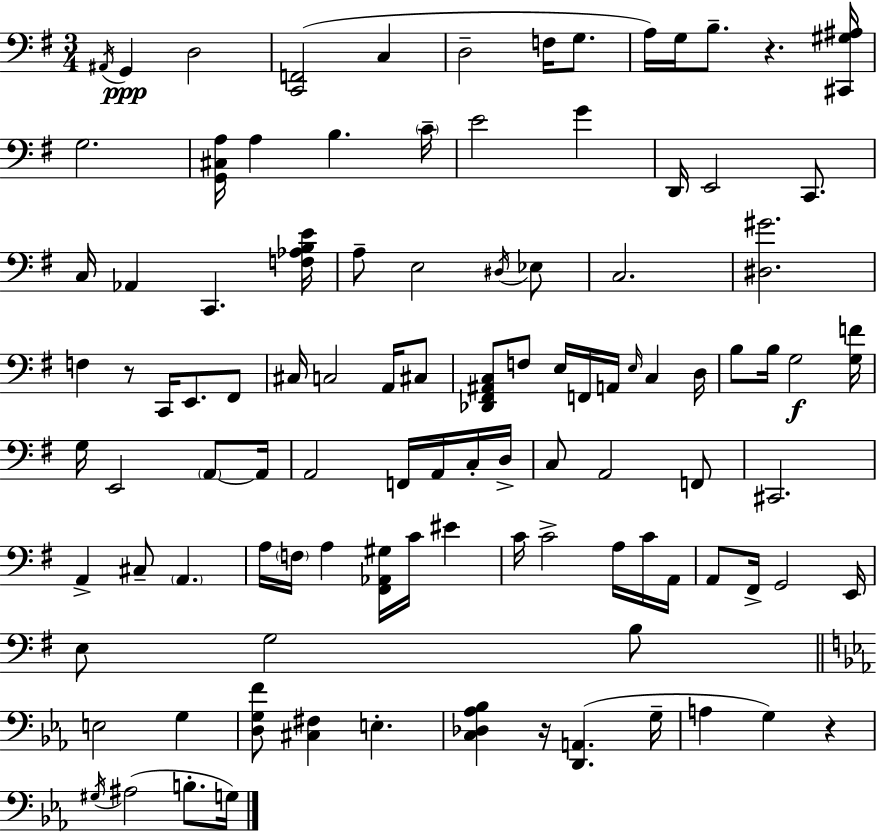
{A#2/s} G2/q D3/h [C2,F2]/h C3/q D3/h F3/s G3/e. A3/s G3/s B3/e. R/q. [C#2,G#3,A#3]/s G3/h. [G2,C#3,A3]/s A3/q B3/q. C4/s E4/h G4/q D2/s E2/h C2/e. C3/s Ab2/q C2/q. [F3,Ab3,B3,E4]/s A3/e E3/h {D#3/s} Eb3/e C3/h. [D#3,G#4]/h. F3/q R/e C2/s E2/e. F#2/e C#3/s C3/h A2/s C#3/e [Db2,F#2,A#2,C3]/e F3/e E3/s F2/s A2/s {E3/s} C3/q D3/s B3/e B3/s G3/h [G3,F4]/s G3/s E2/h A2/e A2/s A2/h F2/s A2/s C3/s D3/s C3/e A2/h F2/e C#2/h. A2/q C#3/e A2/q. A3/s F3/s A3/q [F#2,Ab2,G#3]/s C4/s E#4/q C4/s C4/h A3/s C4/s A2/s A2/e F#2/s G2/h E2/s E3/e G3/h B3/e E3/h G3/q [D3,G3,F4]/e [C#3,F#3]/q E3/q. [C3,Db3,Ab3,Bb3]/q R/s [D2,A2]/q. G3/s A3/q G3/q R/q {G#3/s} A#3/h B3/e. G3/s